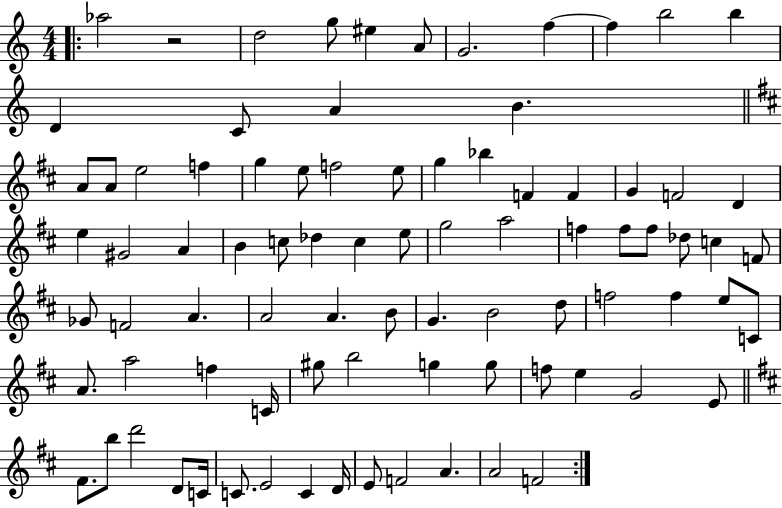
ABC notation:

X:1
T:
M:4/4
L:1/8
K:C
|: _a4 z4 | d4 g ^e2 A | G6 f2- | f2 b4 b2 |
D2 C A2 B3 ||
K:D
A A e4 =f2 | g2 e =f4 e | g2 _b2 =F2 =F2 | G2 =F4 D2 |
e2 ^G4 A2 | B2 =c _d2 =c2 e | g4 a4 | =f2 =f =f _d =c2 =F |
_G =F4 A3 | A4 A3 B | G3 B4 d | =f4 =f2 e =C |
A3/2 a4 =f2 =C/2 | ^g b4 =g2 =g | =f e2 G4 E ||
K:D
F3/2 b d'4 D =C/2 | =C3/2 E4 =C2 D/2 | E =F4 A3 | A4 =F4 :|